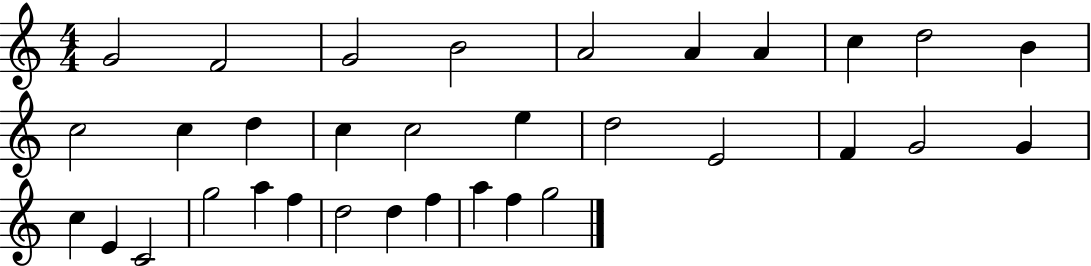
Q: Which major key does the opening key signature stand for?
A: C major